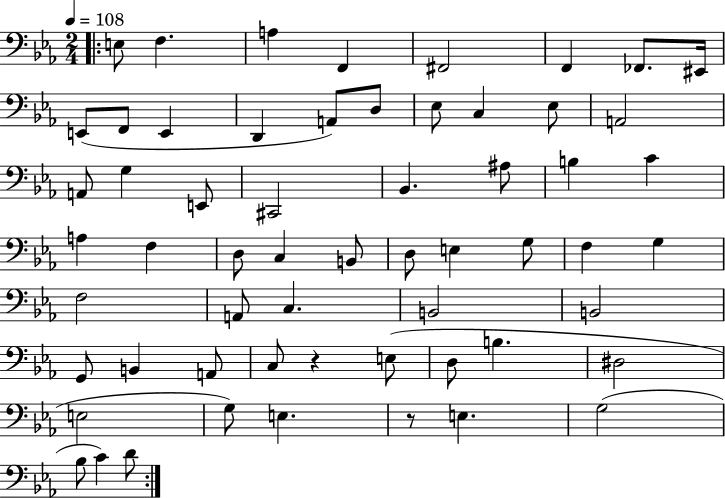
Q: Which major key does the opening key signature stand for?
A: Eb major